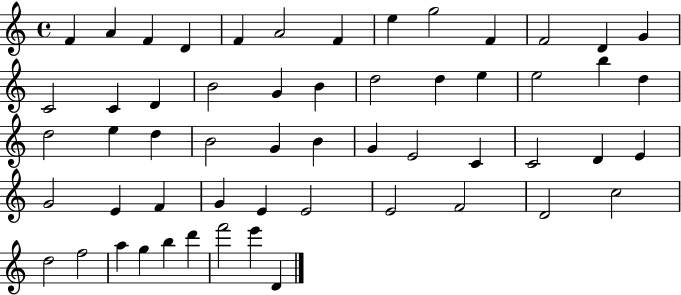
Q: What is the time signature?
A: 4/4